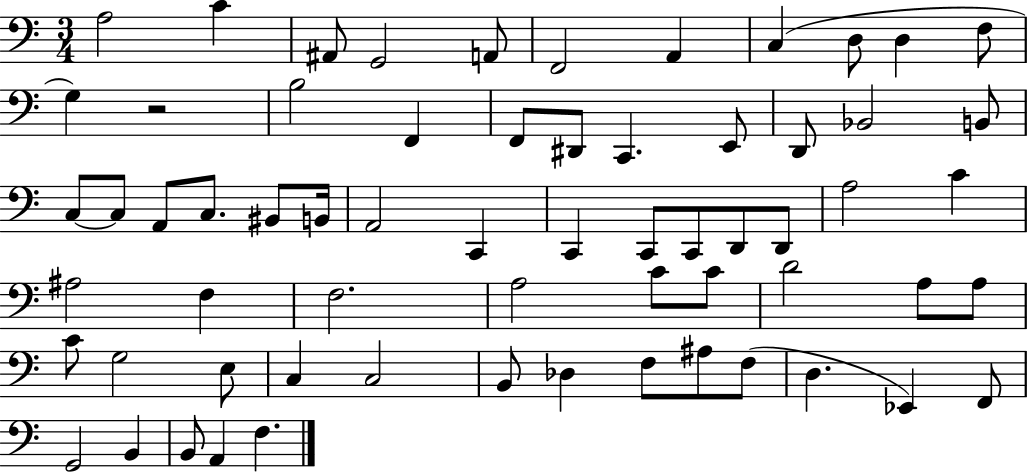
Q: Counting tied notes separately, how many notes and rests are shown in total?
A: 64